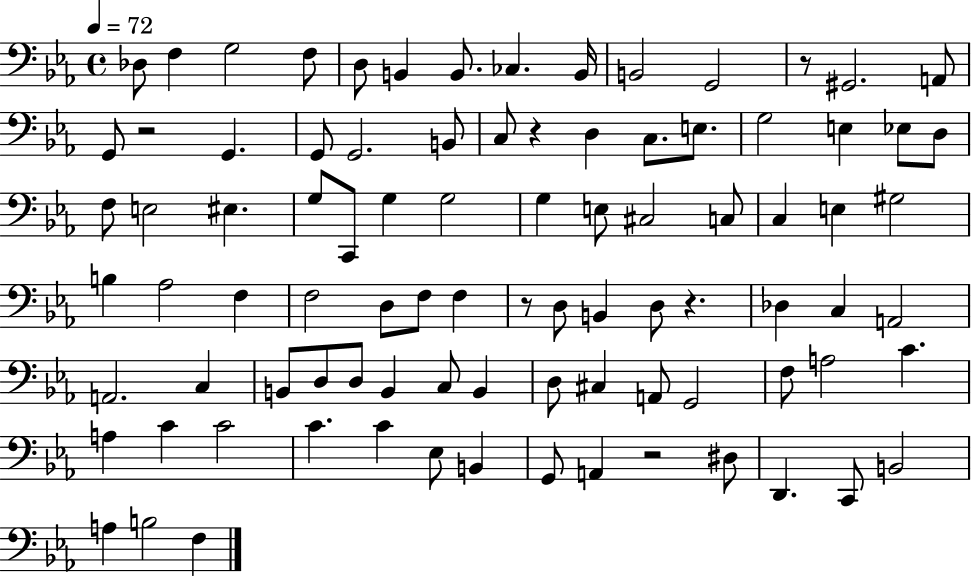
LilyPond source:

{
  \clef bass
  \time 4/4
  \defaultTimeSignature
  \key ees \major
  \tempo 4 = 72
  des8 f4 g2 f8 | d8 b,4 b,8. ces4. b,16 | b,2 g,2 | r8 gis,2. a,8 | \break g,8 r2 g,4. | g,8 g,2. b,8 | c8 r4 d4 c8. e8. | g2 e4 ees8 d8 | \break f8 e2 eis4. | g8 c,8 g4 g2 | g4 e8 cis2 c8 | c4 e4 gis2 | \break b4 aes2 f4 | f2 d8 f8 f4 | r8 d8 b,4 d8 r4. | des4 c4 a,2 | \break a,2. c4 | b,8 d8 d8 b,4 c8 b,4 | d8 cis4 a,8 g,2 | f8 a2 c'4. | \break a4 c'4 c'2 | c'4. c'4 ees8 b,4 | g,8 a,4 r2 dis8 | d,4. c,8 b,2 | \break a4 b2 f4 | \bar "|."
}